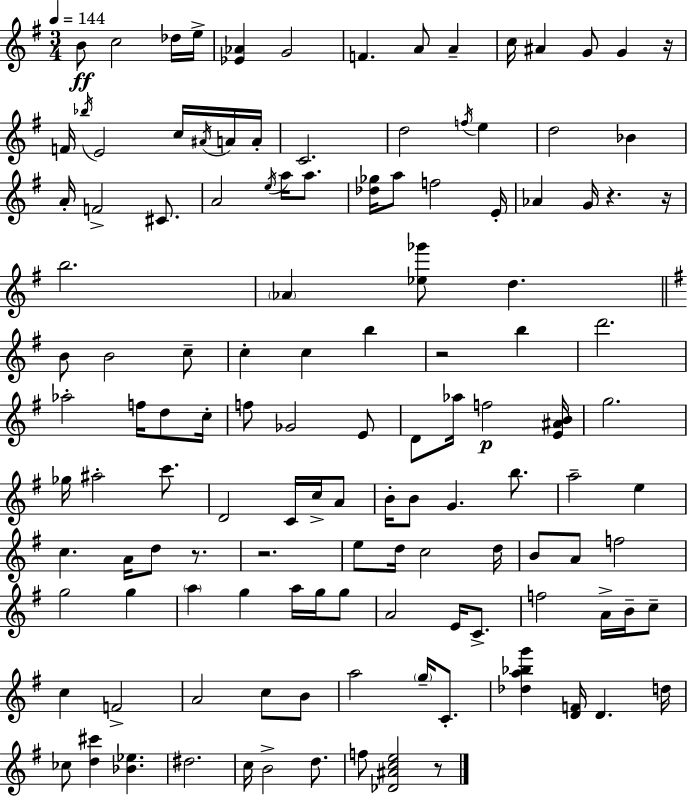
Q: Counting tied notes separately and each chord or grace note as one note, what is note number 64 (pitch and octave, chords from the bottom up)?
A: Gb5